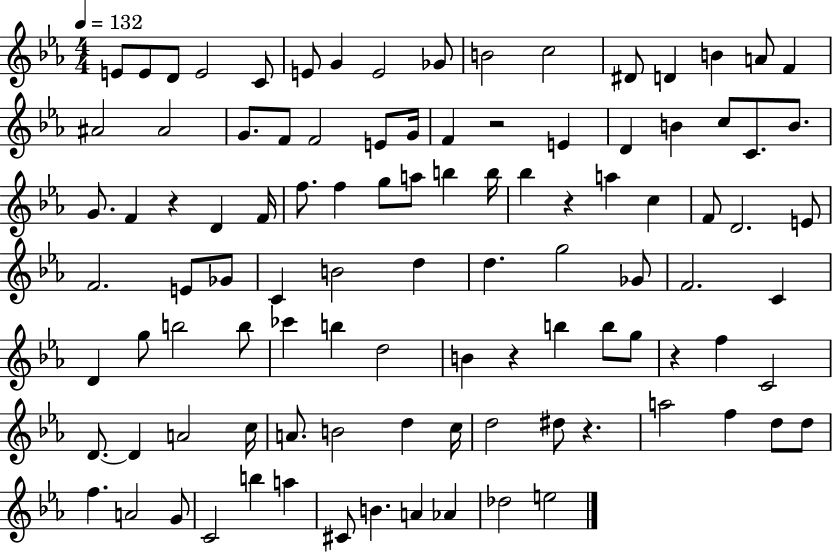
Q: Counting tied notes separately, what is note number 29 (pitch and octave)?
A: C4